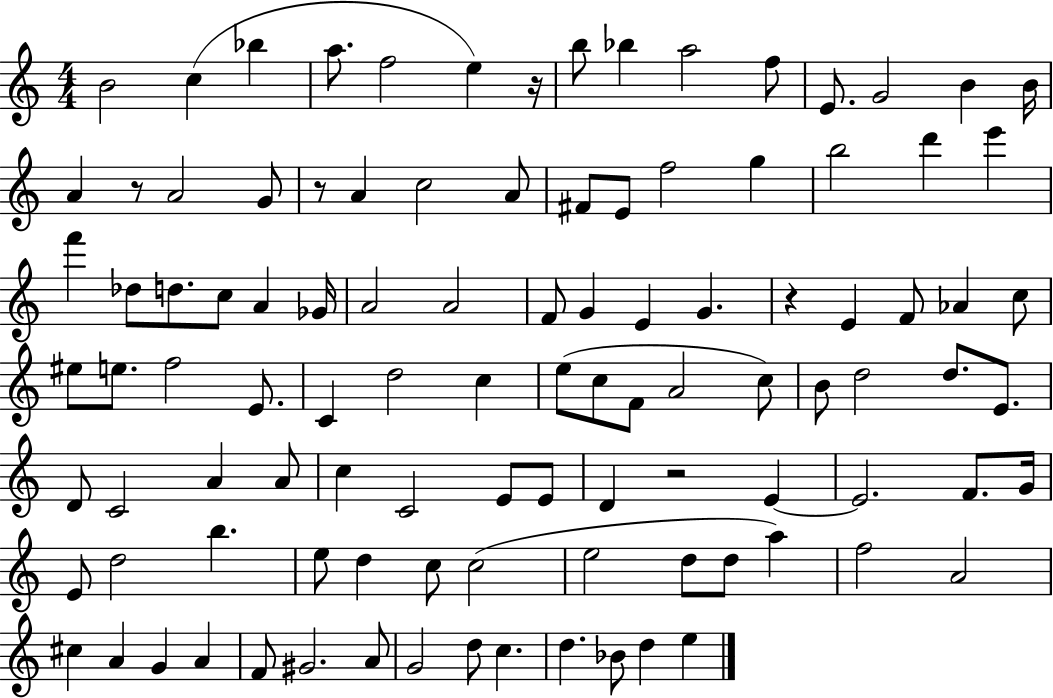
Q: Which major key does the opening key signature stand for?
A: C major